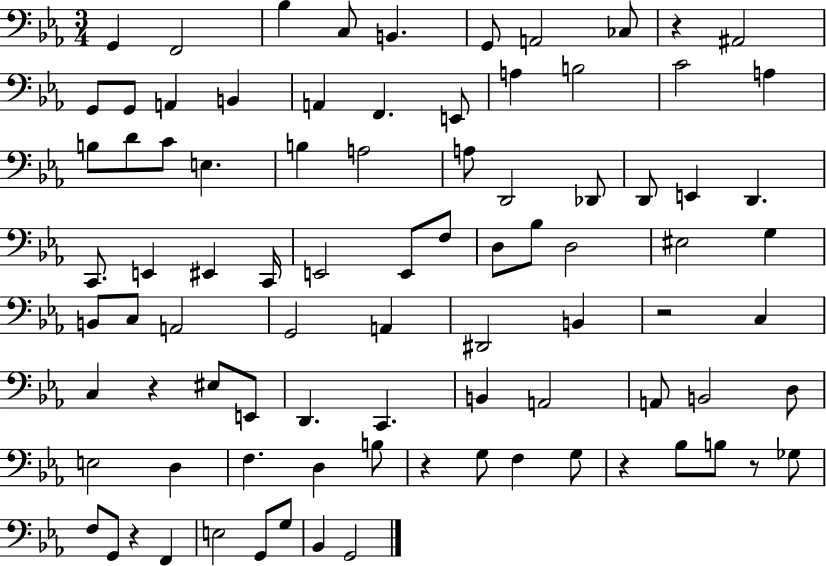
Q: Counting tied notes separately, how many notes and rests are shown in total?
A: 88